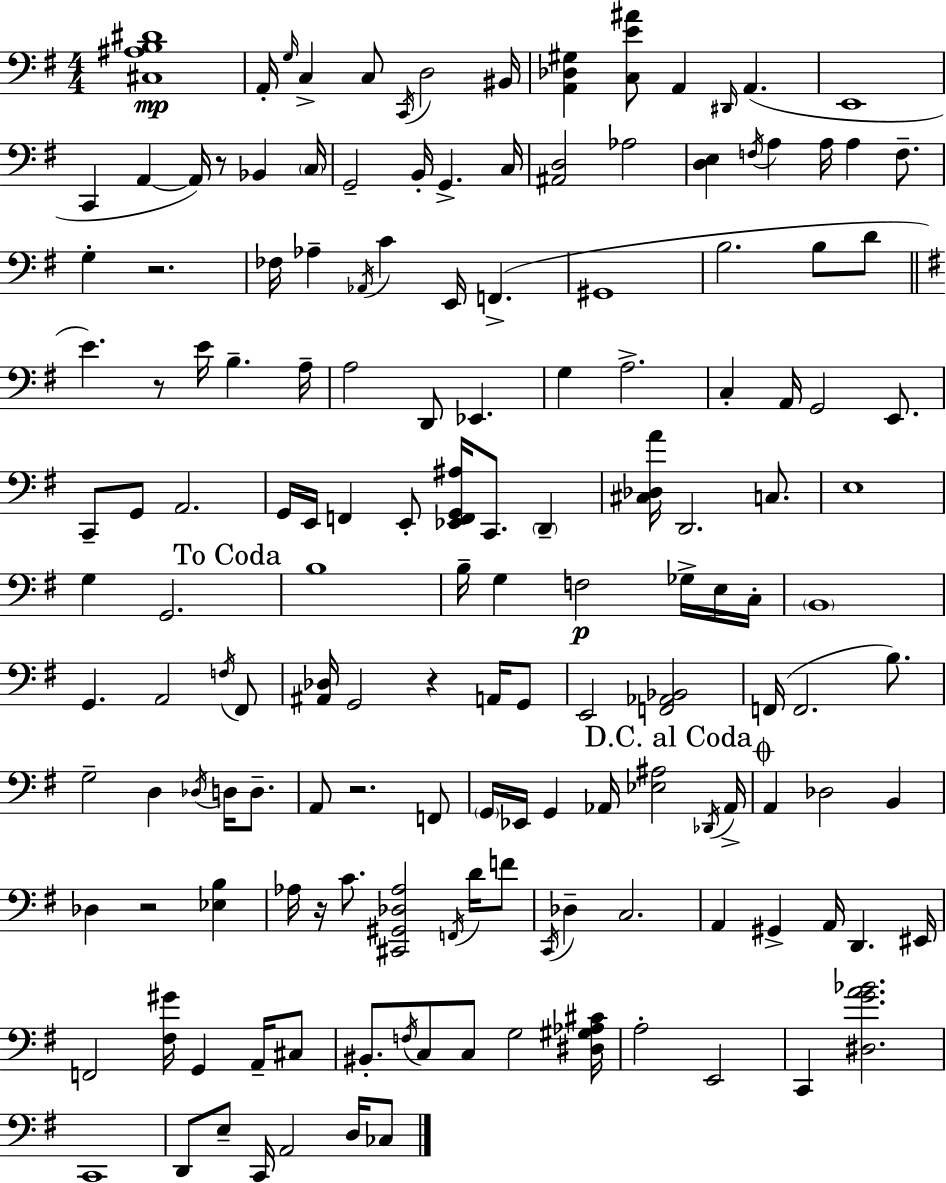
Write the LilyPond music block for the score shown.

{
  \clef bass
  \numericTimeSignature
  \time 4/4
  \key e \minor
  <cis ais b dis'>1\mp | a,16-. \grace { g16 } c4-> c8 \acciaccatura { c,16 } d2 bis,16 | <a, des gis>4 <c e' ais'>8 a,4 \grace { dis,16 }( a,4. | e,1 | \break c,4 a,4~ a,16) r8 bes,4 \parenthesize c16 | g,2-- b,16-. g,4.-> c16 | <ais, d>2 aes2 | <d e>4 \acciaccatura { f16 } a4 a16 a4 f8.-- | \break g4-. r2. | fes16 aes4-- \acciaccatura { aes,16 } c'4 e,16 f,4.->( | gis,1 | b2. b8 d'8 | \break \bar "||" \break \key g \major e'4.) r8 e'16 b4.-- a16-- | a2 d,8 ees,4. | g4 a2.-> | c4-. a,16 g,2 e,8. | \break c,8-- g,8 a,2. | g,16 e,16 f,4 e,8-. <ees, f, g, ais>16 c,8. \parenthesize d,4-- | <cis des a'>16 d,2. c8. | e1 | \break g4 g,2. | \once \override Score.RehearsalMark.break-visibility = #begin-of-line-invisible \once \override Score.RehearsalMark.self-alignment-X = #RIGHT \mark "To Coda" b1 | b16-- g4 f2\p ges16-> e16 c16-. | \parenthesize b,1 | \break g,4. a,2 \acciaccatura { f16 } fis,8 | <ais, des>16 g,2 r4 a,16 g,8 | e,2 <f, aes, bes,>2 | f,16( f,2. b8.) | \break g2-- d4 \acciaccatura { des16 } d16 d8.-- | a,8 r2. f,8 | \parenthesize g,16 ees,16 g,4 aes,16 <ees ais>2 \acciaccatura { des,16 } aes,16-> | \once \override Score.RehearsalMark.break-visibility = #begin-of-line-invisible \once \override Score.RehearsalMark.self-alignment-X = #RIGHT \mark "D.C. al Coda" <>^\markup { \musicglyph "scripts.coda" } a,4 des2 b,4 | \break des4 r2 <ees b>4 | aes16 r16 c'8. <cis, gis, des aes>2 \acciaccatura { f,16 } d'16 f'8 | \acciaccatura { c,16 } des4-- c2. | a,4 gis,4-> a,16 d,4. eis,16 | \break f,2 <fis gis'>16 g,4 a,16-- cis8 | bis,8.-. \acciaccatura { f16 } c8 c8 g2 <dis gis aes cis'>16 | a2-. e,2 | c,4 <dis g' a' bes'>2. | \break c,1 | d,8 e8-- c,16 a,2 d16 ces8 | \bar "|."
}